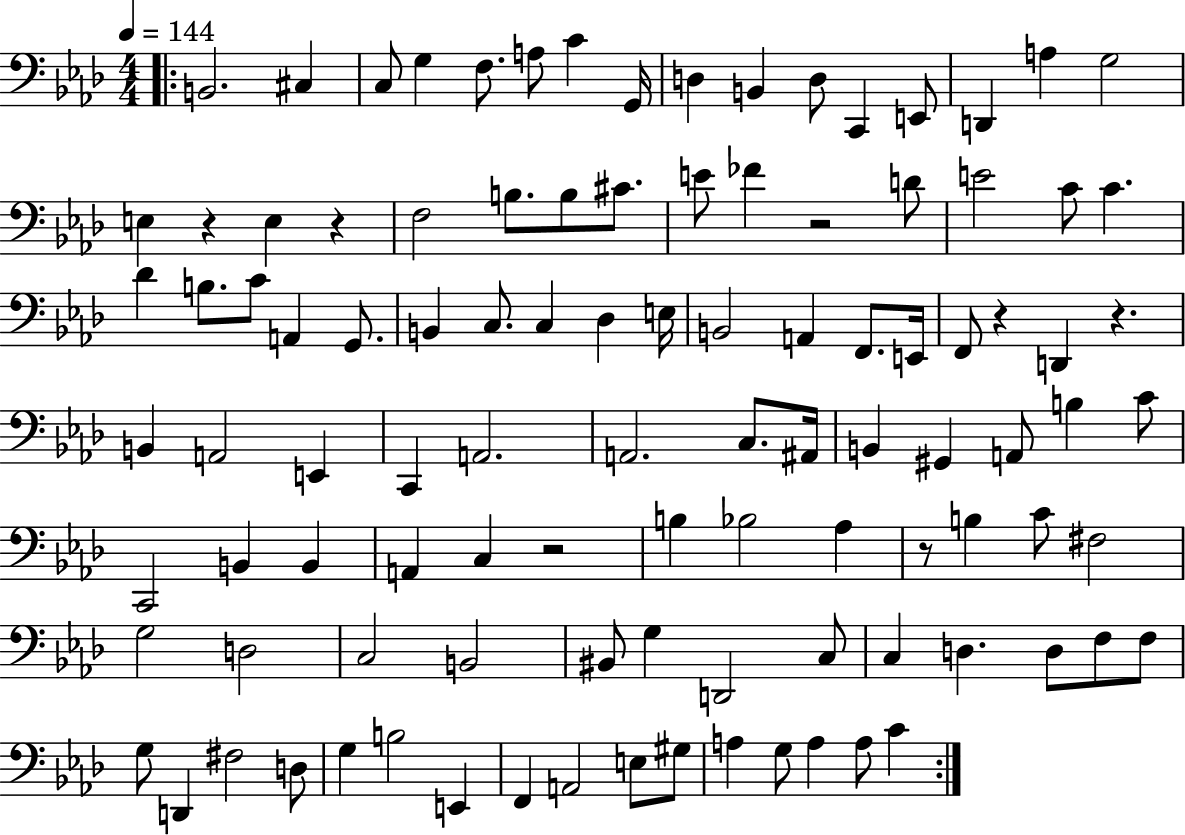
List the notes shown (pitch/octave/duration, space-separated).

B2/h. C#3/q C3/e G3/q F3/e. A3/e C4/q G2/s D3/q B2/q D3/e C2/q E2/e D2/q A3/q G3/h E3/q R/q E3/q R/q F3/h B3/e. B3/e C#4/e. E4/e Fb4/q R/h D4/e E4/h C4/e C4/q. Db4/q B3/e. C4/e A2/q G2/e. B2/q C3/e. C3/q Db3/q E3/s B2/h A2/q F2/e. E2/s F2/e R/q D2/q R/q. B2/q A2/h E2/q C2/q A2/h. A2/h. C3/e. A#2/s B2/q G#2/q A2/e B3/q C4/e C2/h B2/q B2/q A2/q C3/q R/h B3/q Bb3/h Ab3/q R/e B3/q C4/e F#3/h G3/h D3/h C3/h B2/h B#2/e G3/q D2/h C3/e C3/q D3/q. D3/e F3/e F3/e G3/e D2/q F#3/h D3/e G3/q B3/h E2/q F2/q A2/h E3/e G#3/e A3/q G3/e A3/q A3/e C4/q